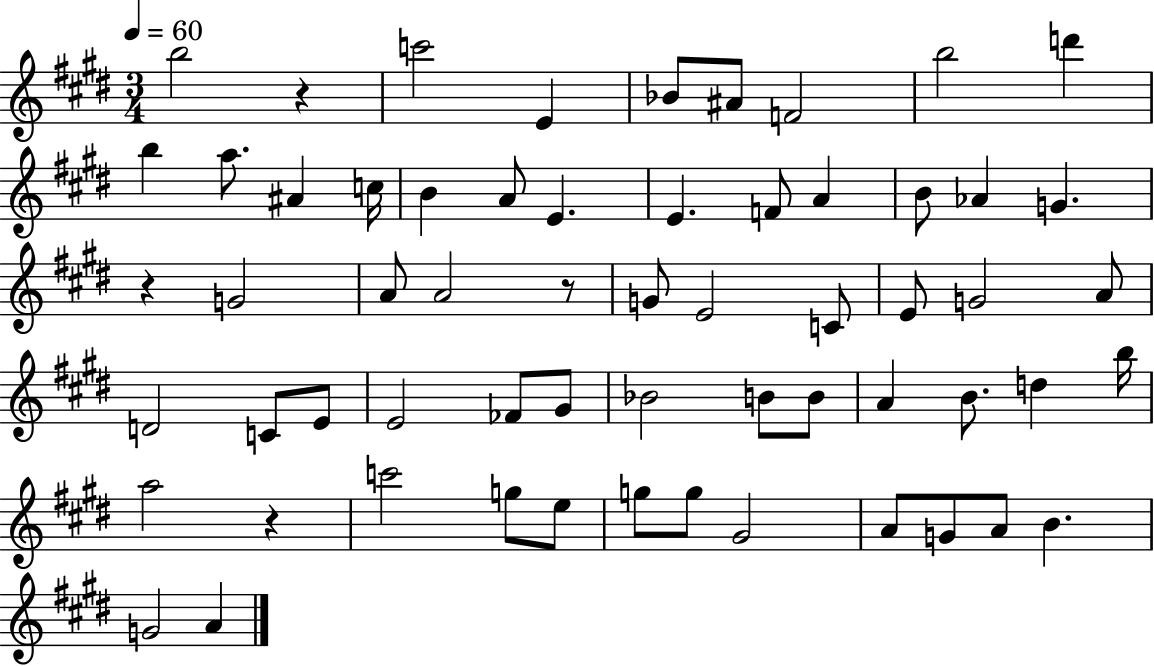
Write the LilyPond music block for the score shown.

{
  \clef treble
  \numericTimeSignature
  \time 3/4
  \key e \major
  \tempo 4 = 60
  b''2 r4 | c'''2 e'4 | bes'8 ais'8 f'2 | b''2 d'''4 | \break b''4 a''8. ais'4 c''16 | b'4 a'8 e'4. | e'4. f'8 a'4 | b'8 aes'4 g'4. | \break r4 g'2 | a'8 a'2 r8 | g'8 e'2 c'8 | e'8 g'2 a'8 | \break d'2 c'8 e'8 | e'2 fes'8 gis'8 | bes'2 b'8 b'8 | a'4 b'8. d''4 b''16 | \break a''2 r4 | c'''2 g''8 e''8 | g''8 g''8 gis'2 | a'8 g'8 a'8 b'4. | \break g'2 a'4 | \bar "|."
}